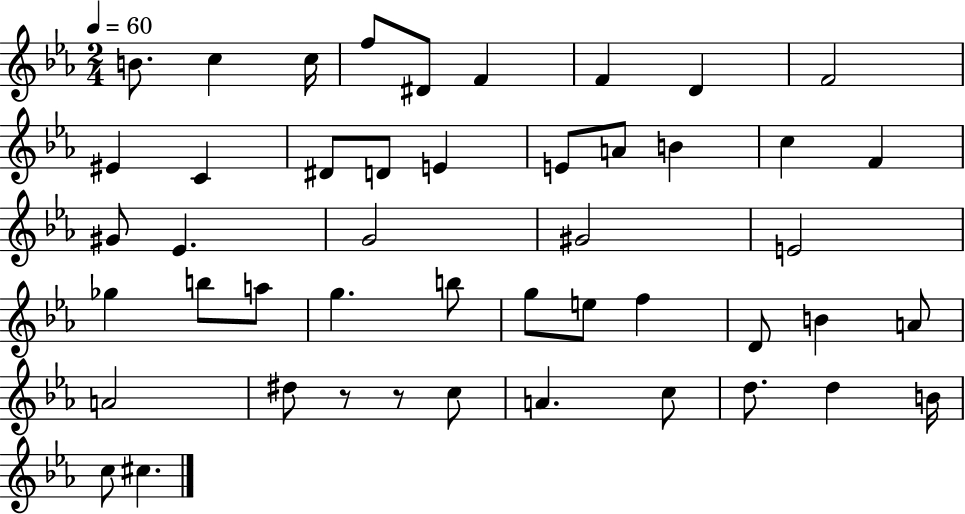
X:1
T:
M:2/4
L:1/8
Q:1/4=60
K:Eb
=B3/2 c2 c/2 | f ^D F2 | F2 D2 | F4 |
^E2 C2 | ^D =D =E2 | =E =A =B2 | c2 F2 |
^G E3 | G4 | ^G4 | =E4 |
_g2 =b =a | g3 =b | g =e f2 | D =B2 =A |
=A4 | ^d z z c | =A3 c | d3/2 d2 =B/2 |
c ^c3 |]